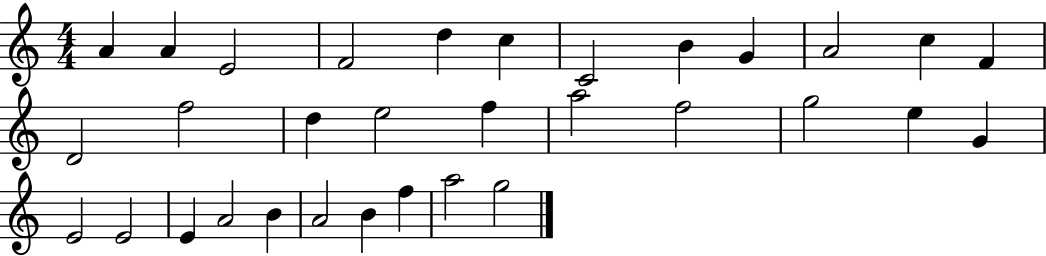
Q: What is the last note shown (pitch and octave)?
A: G5